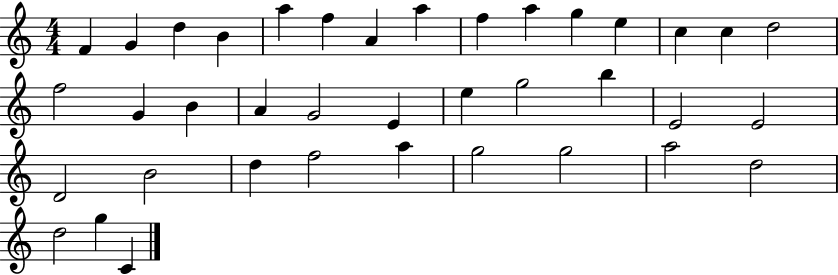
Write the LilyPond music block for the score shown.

{
  \clef treble
  \numericTimeSignature
  \time 4/4
  \key c \major
  f'4 g'4 d''4 b'4 | a''4 f''4 a'4 a''4 | f''4 a''4 g''4 e''4 | c''4 c''4 d''2 | \break f''2 g'4 b'4 | a'4 g'2 e'4 | e''4 g''2 b''4 | e'2 e'2 | \break d'2 b'2 | d''4 f''2 a''4 | g''2 g''2 | a''2 d''2 | \break d''2 g''4 c'4 | \bar "|."
}